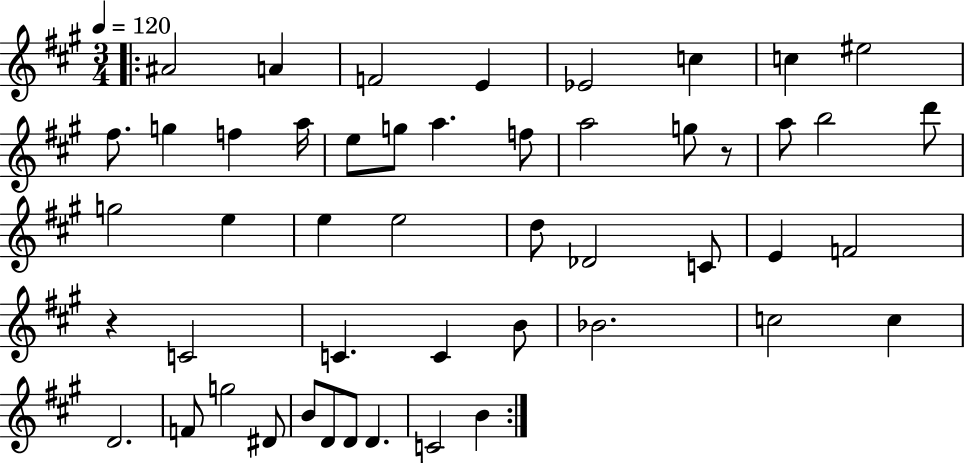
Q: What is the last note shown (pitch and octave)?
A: B4